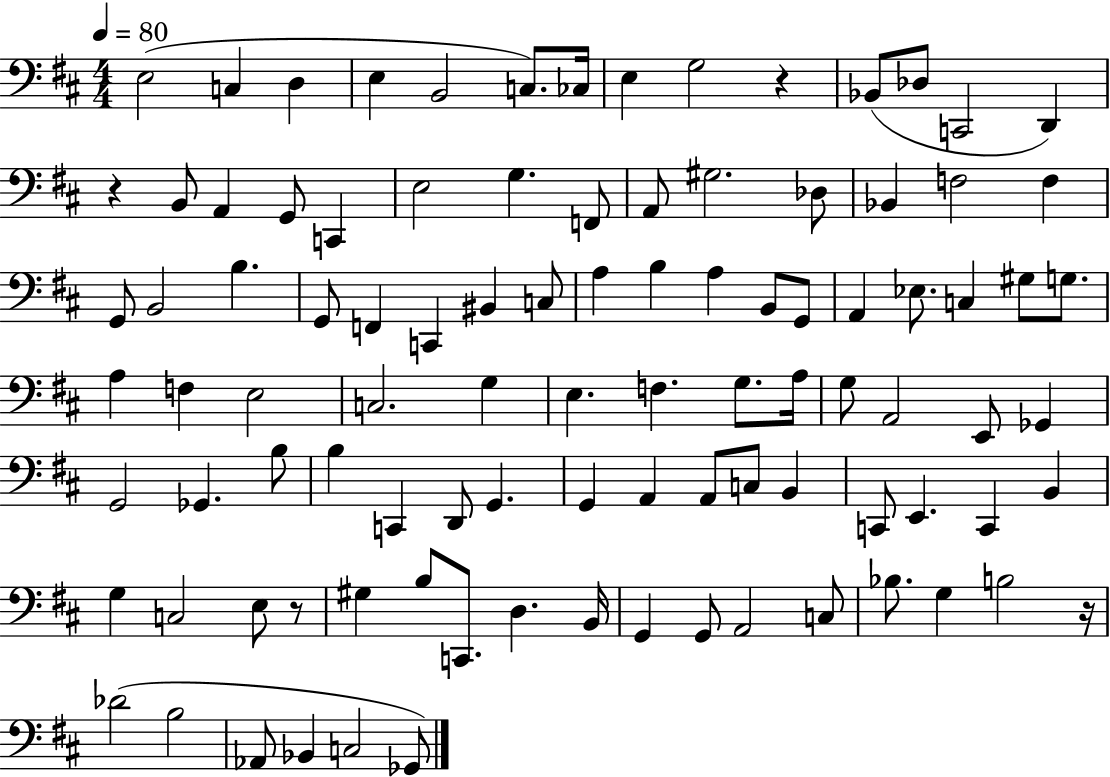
{
  \clef bass
  \numericTimeSignature
  \time 4/4
  \key d \major
  \tempo 4 = 80
  e2( c4 d4 | e4 b,2 c8.) ces16 | e4 g2 r4 | bes,8( des8 c,2 d,4) | \break r4 b,8 a,4 g,8 c,4 | e2 g4. f,8 | a,8 gis2. des8 | bes,4 f2 f4 | \break g,8 b,2 b4. | g,8 f,4 c,4 bis,4 c8 | a4 b4 a4 b,8 g,8 | a,4 ees8. c4 gis8 g8. | \break a4 f4 e2 | c2. g4 | e4. f4. g8. a16 | g8 a,2 e,8 ges,4 | \break g,2 ges,4. b8 | b4 c,4 d,8 g,4. | g,4 a,4 a,8 c8 b,4 | c,8 e,4. c,4 b,4 | \break g4 c2 e8 r8 | gis4 b8 c,8. d4. b,16 | g,4 g,8 a,2 c8 | bes8. g4 b2 r16 | \break des'2( b2 | aes,8 bes,4 c2 ges,8) | \bar "|."
}